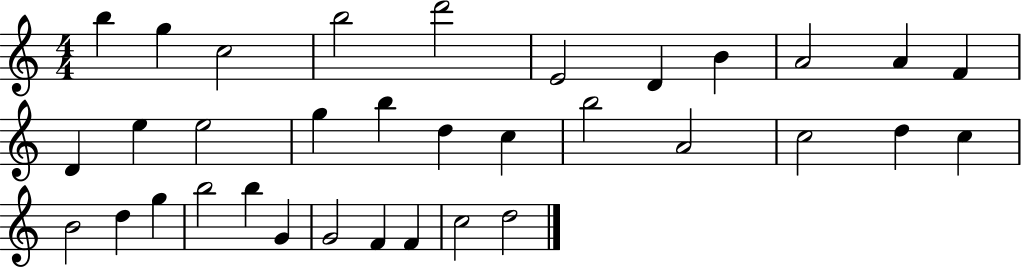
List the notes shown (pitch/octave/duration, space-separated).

B5/q G5/q C5/h B5/h D6/h E4/h D4/q B4/q A4/h A4/q F4/q D4/q E5/q E5/h G5/q B5/q D5/q C5/q B5/h A4/h C5/h D5/q C5/q B4/h D5/q G5/q B5/h B5/q G4/q G4/h F4/q F4/q C5/h D5/h